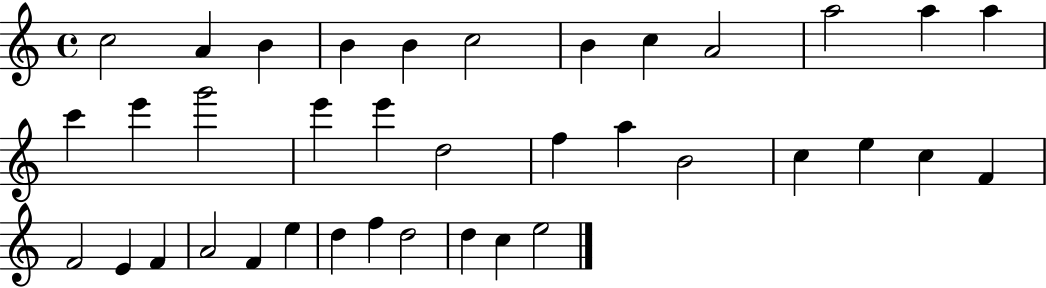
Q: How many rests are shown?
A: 0